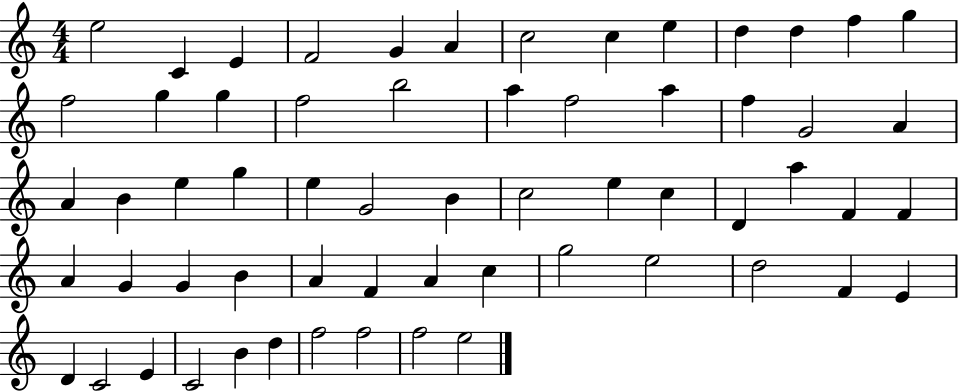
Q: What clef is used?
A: treble